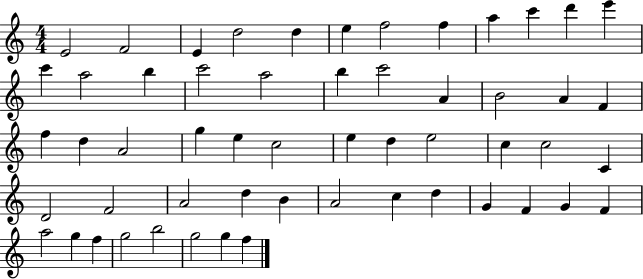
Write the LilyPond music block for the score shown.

{
  \clef treble
  \numericTimeSignature
  \time 4/4
  \key c \major
  e'2 f'2 | e'4 d''2 d''4 | e''4 f''2 f''4 | a''4 c'''4 d'''4 e'''4 | \break c'''4 a''2 b''4 | c'''2 a''2 | b''4 c'''2 a'4 | b'2 a'4 f'4 | \break f''4 d''4 a'2 | g''4 e''4 c''2 | e''4 d''4 e''2 | c''4 c''2 c'4 | \break d'2 f'2 | a'2 d''4 b'4 | a'2 c''4 d''4 | g'4 f'4 g'4 f'4 | \break a''2 g''4 f''4 | g''2 b''2 | g''2 g''4 f''4 | \bar "|."
}